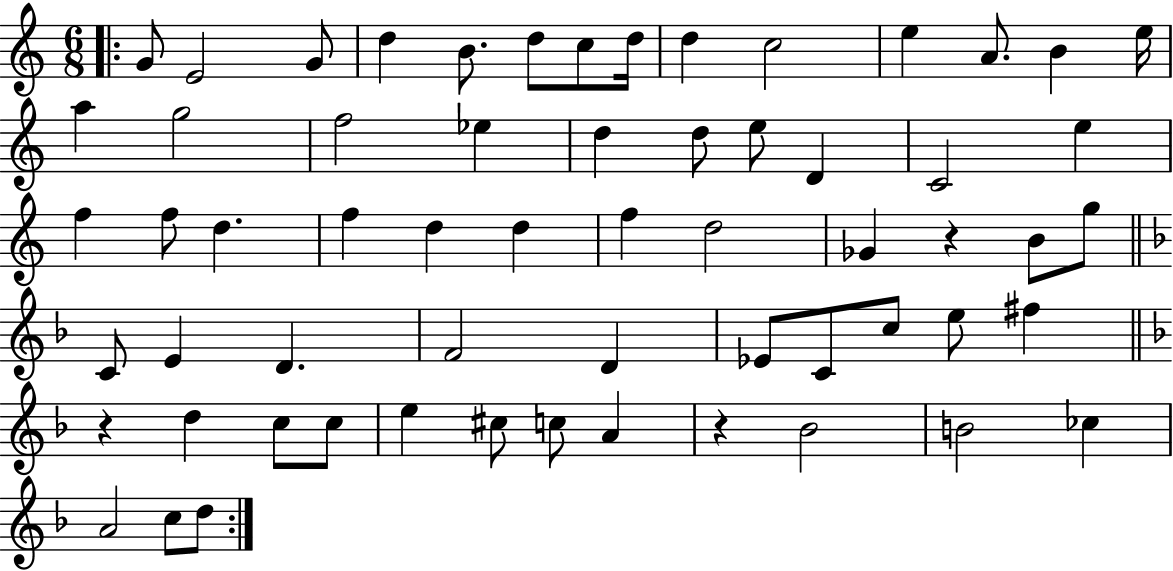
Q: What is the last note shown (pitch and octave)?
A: D5